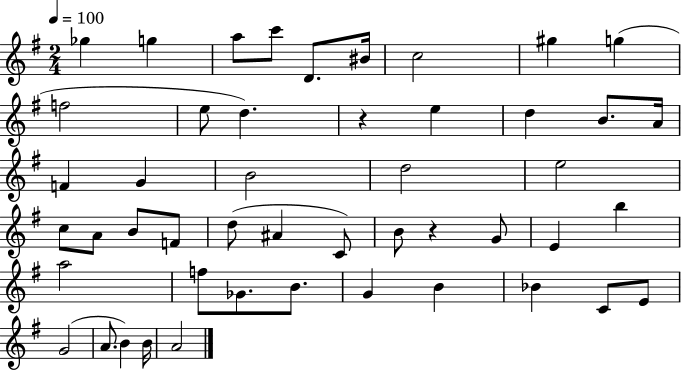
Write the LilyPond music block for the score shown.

{
  \clef treble
  \numericTimeSignature
  \time 2/4
  \key g \major
  \tempo 4 = 100
  ges''4 g''4 | a''8 c'''8 d'8. bis'16 | c''2 | gis''4 g''4( | \break f''2 | e''8 d''4.) | r4 e''4 | d''4 b'8. a'16 | \break f'4 g'4 | b'2 | d''2 | e''2 | \break c''8 a'8 b'8 f'8 | d''8( ais'4 c'8) | b'8 r4 g'8 | e'4 b''4 | \break a''2 | f''8 ges'8. b'8. | g'4 b'4 | bes'4 c'8 e'8 | \break g'2( | a'8. b'4) b'16 | a'2 | \bar "|."
}